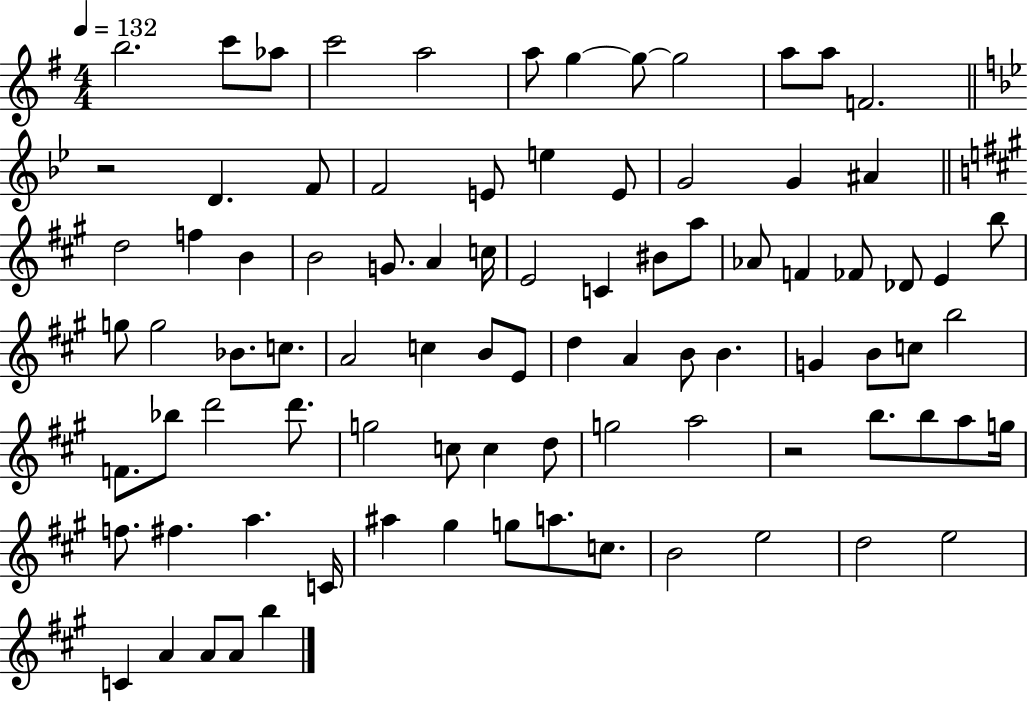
B5/h. C6/e Ab5/e C6/h A5/h A5/e G5/q G5/e G5/h A5/e A5/e F4/h. R/h D4/q. F4/e F4/h E4/e E5/q E4/e G4/h G4/q A#4/q D5/h F5/q B4/q B4/h G4/e. A4/q C5/s E4/h C4/q B#4/e A5/e Ab4/e F4/q Fb4/e Db4/e E4/q B5/e G5/e G5/h Bb4/e. C5/e. A4/h C5/q B4/e E4/e D5/q A4/q B4/e B4/q. G4/q B4/e C5/e B5/h F4/e. Bb5/e D6/h D6/e. G5/h C5/e C5/q D5/e G5/h A5/h R/h B5/e. B5/e A5/e G5/s F5/e. F#5/q. A5/q. C4/s A#5/q G#5/q G5/e A5/e. C5/e. B4/h E5/h D5/h E5/h C4/q A4/q A4/e A4/e B5/q